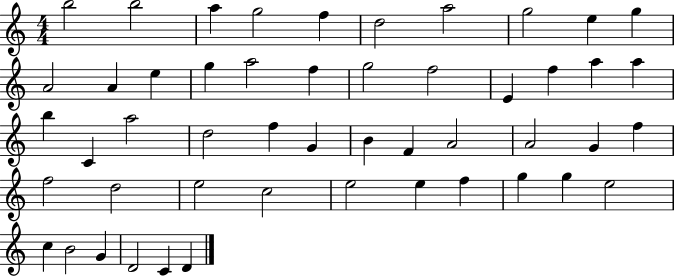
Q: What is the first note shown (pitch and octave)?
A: B5